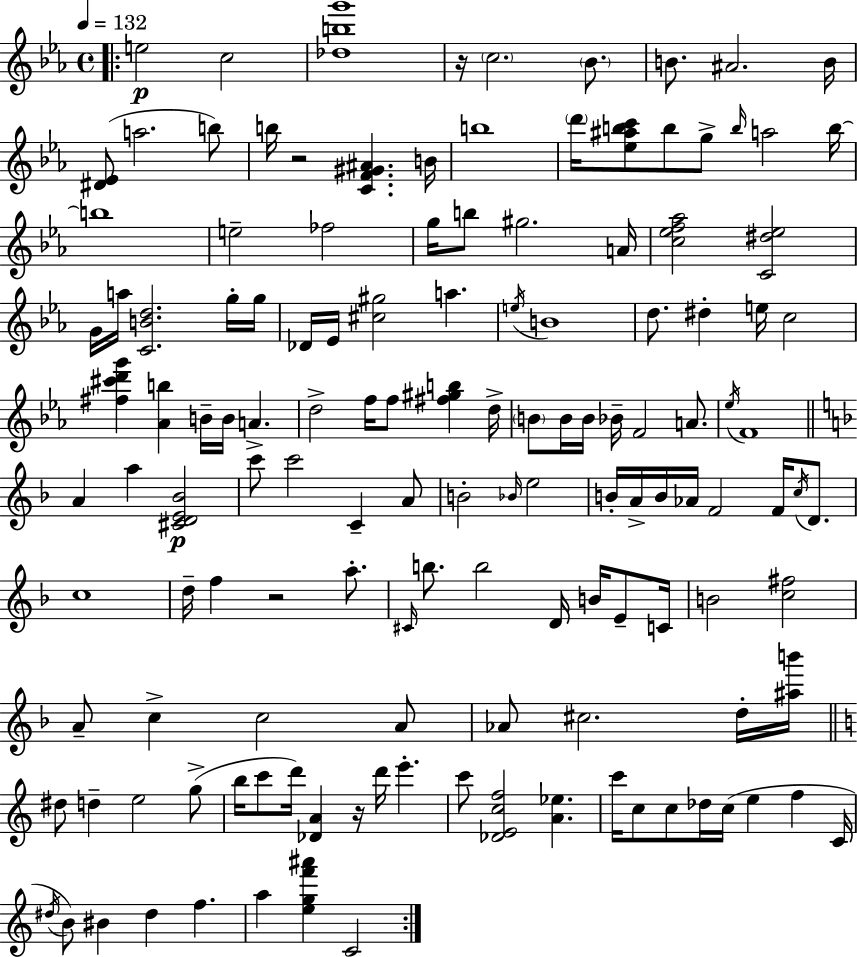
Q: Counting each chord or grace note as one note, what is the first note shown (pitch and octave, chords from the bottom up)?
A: E5